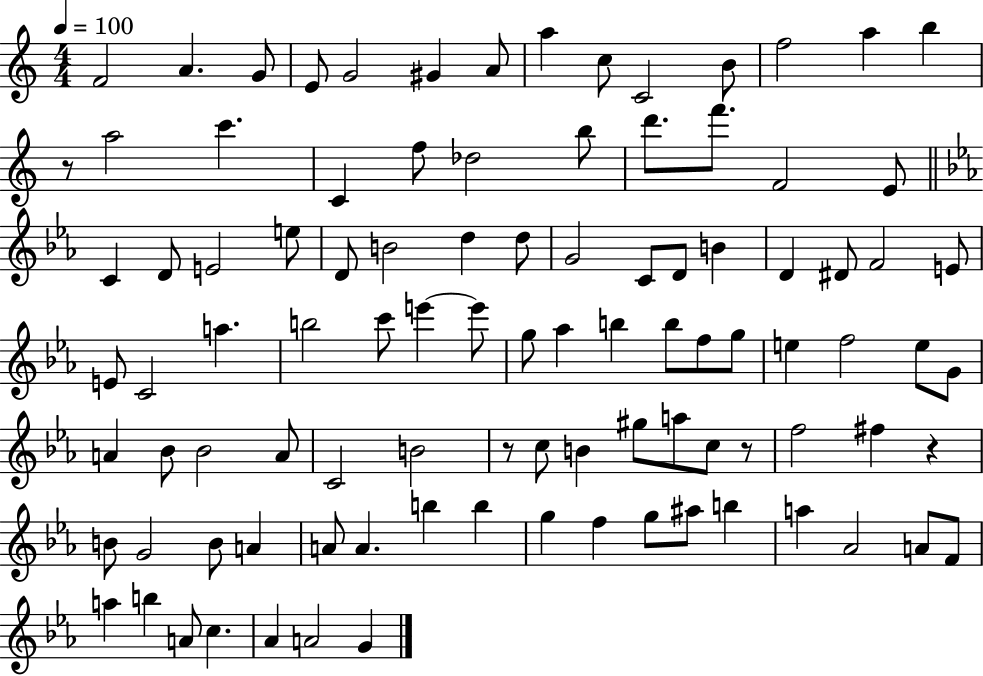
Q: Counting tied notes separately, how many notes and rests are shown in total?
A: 98